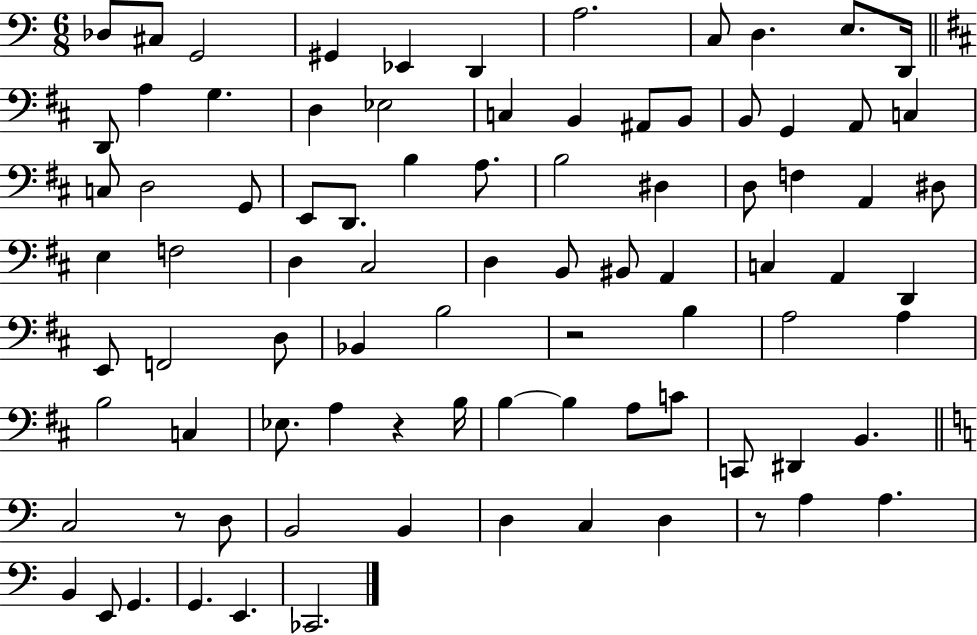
{
  \clef bass
  \numericTimeSignature
  \time 6/8
  \key c \major
  des8 cis8 g,2 | gis,4 ees,4 d,4 | a2. | c8 d4. e8. d,16 | \break \bar "||" \break \key d \major d,8 a4 g4. | d4 ees2 | c4 b,4 ais,8 b,8 | b,8 g,4 a,8 c4 | \break c8 d2 g,8 | e,8 d,8. b4 a8. | b2 dis4 | d8 f4 a,4 dis8 | \break e4 f2 | d4 cis2 | d4 b,8 bis,8 a,4 | c4 a,4 d,4 | \break e,8 f,2 d8 | bes,4 b2 | r2 b4 | a2 a4 | \break b2 c4 | ees8. a4 r4 b16 | b4~ b4 a8 c'8 | c,8 dis,4 b,4. | \break \bar "||" \break \key a \minor c2 r8 d8 | b,2 b,4 | d4 c4 d4 | r8 a4 a4. | \break b,4 e,8 g,4. | g,4. e,4. | ces,2. | \bar "|."
}